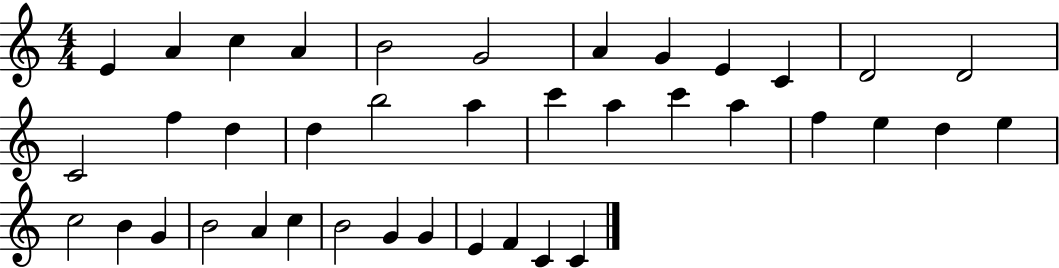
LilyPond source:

{
  \clef treble
  \numericTimeSignature
  \time 4/4
  \key c \major
  e'4 a'4 c''4 a'4 | b'2 g'2 | a'4 g'4 e'4 c'4 | d'2 d'2 | \break c'2 f''4 d''4 | d''4 b''2 a''4 | c'''4 a''4 c'''4 a''4 | f''4 e''4 d''4 e''4 | \break c''2 b'4 g'4 | b'2 a'4 c''4 | b'2 g'4 g'4 | e'4 f'4 c'4 c'4 | \break \bar "|."
}